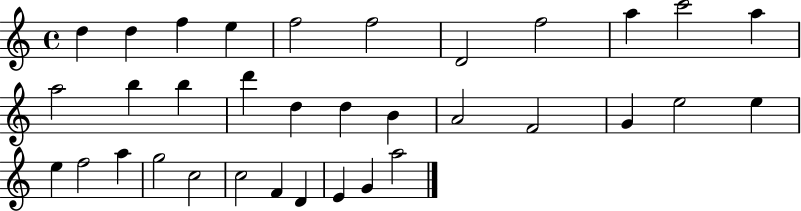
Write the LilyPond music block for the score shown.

{
  \clef treble
  \time 4/4
  \defaultTimeSignature
  \key c \major
  d''4 d''4 f''4 e''4 | f''2 f''2 | d'2 f''2 | a''4 c'''2 a''4 | \break a''2 b''4 b''4 | d'''4 d''4 d''4 b'4 | a'2 f'2 | g'4 e''2 e''4 | \break e''4 f''2 a''4 | g''2 c''2 | c''2 f'4 d'4 | e'4 g'4 a''2 | \break \bar "|."
}